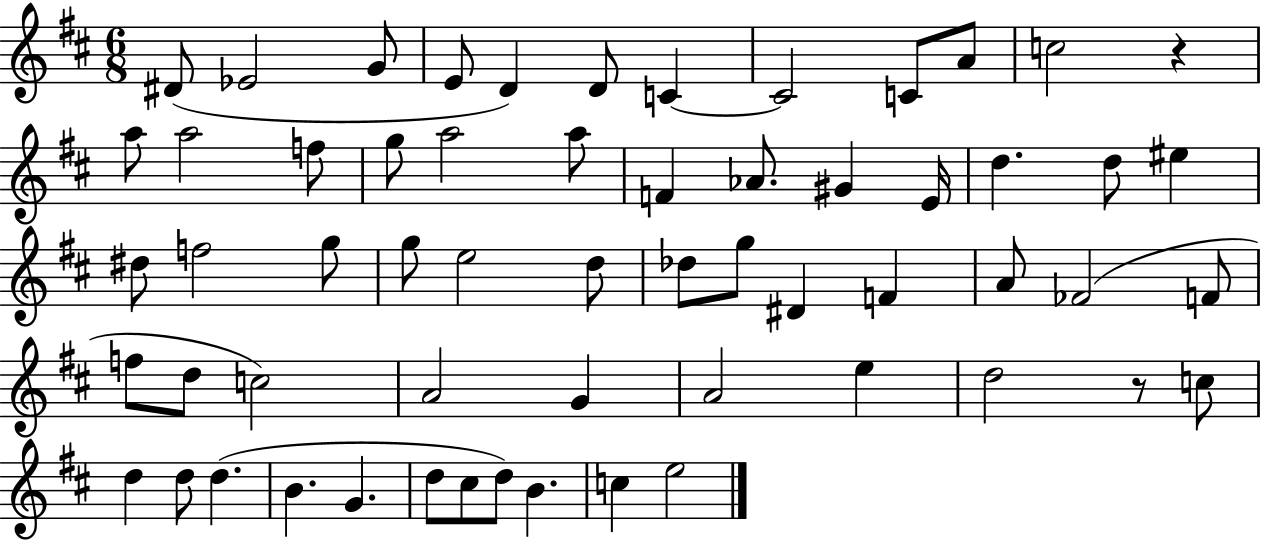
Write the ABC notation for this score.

X:1
T:
M:6/8
L:1/8
K:D
(^D _E4 G | E D2) D =C2- | =C4 =C A | =c4 z2 |
a a4 =f | g a4 a | =F2 _A3/2 ^G2 E/2 | d3 d ^e2 |
^d =f4 g | g e4 d | _d g ^D2 =F2 | A (_F4 =F |
=f d =c4) | A4 G2 | A4 e2 | d4 z =c |
d2 d (d3 | B3 G3 | d c d) B3 | =c2 e4 |]